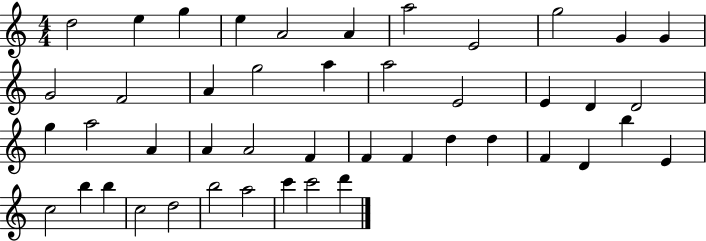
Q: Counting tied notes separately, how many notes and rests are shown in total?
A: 45